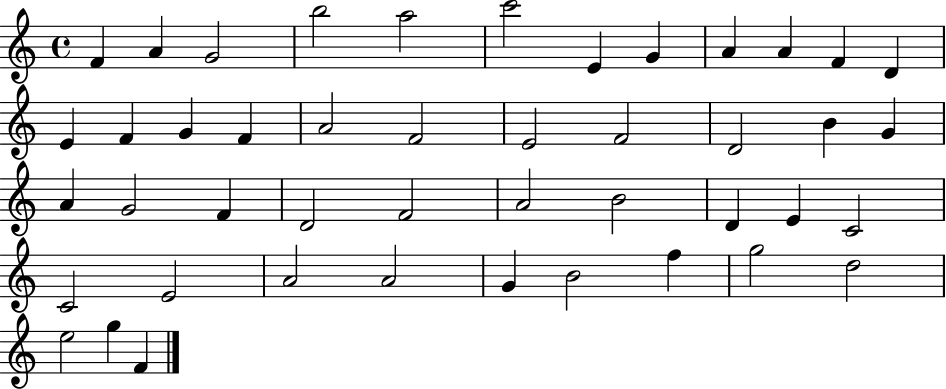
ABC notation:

X:1
T:
M:C
L:1/8
K:C
F2 A2 G4 | b4 a4 | c'4 E2 G2 | A2 A2 F2 D2 |
E2 F2 G2 F2 | A4 F4 | E4 F4 | D4 B2 G2 |
A2 G4 F2 | D4 F4 | A4 B4 | D2 E2 C4 |
C4 E4 | A4 A4 | G2 B4 f2 | g4 d4 |
e4 g2 F2 |]